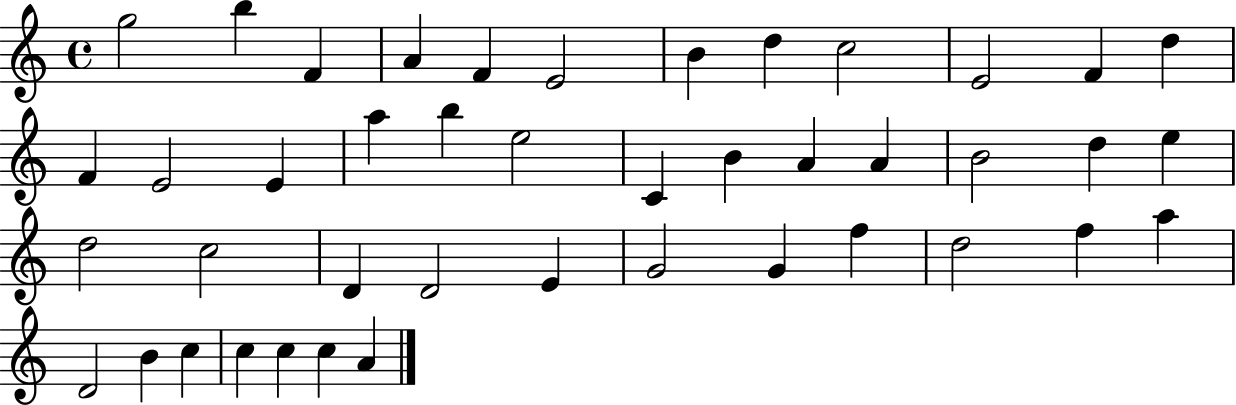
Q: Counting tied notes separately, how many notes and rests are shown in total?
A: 43